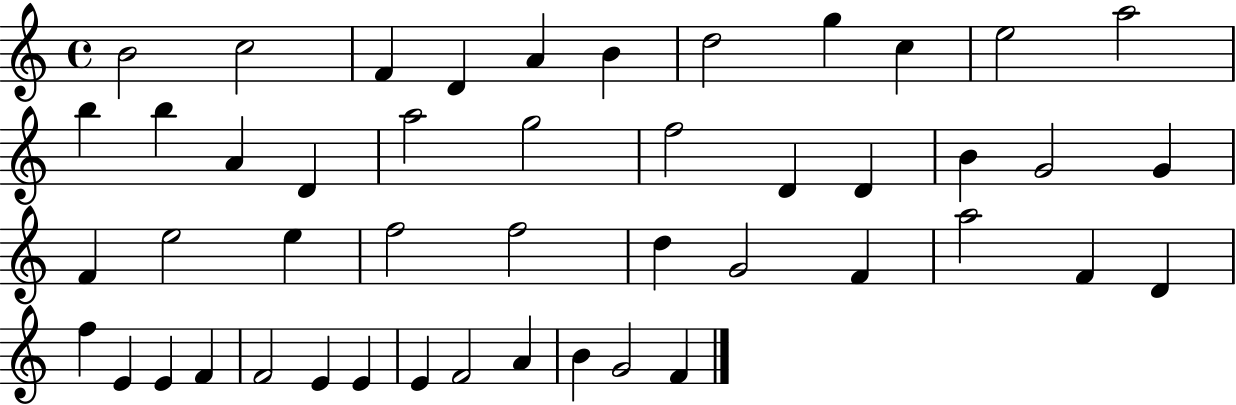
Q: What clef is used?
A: treble